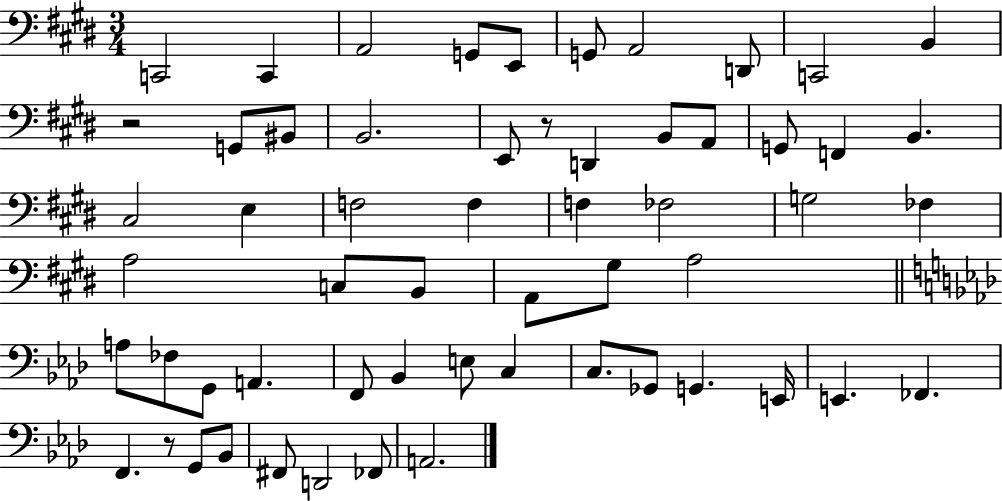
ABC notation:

X:1
T:
M:3/4
L:1/8
K:E clef=bass
=C,,4 =C,,2 | A,,4 =G,, E,, | =G,, A,,4 =D,, | =C,,4 B,,2 |
z4 =G,, ^B,, | B,,6 | E,, z =D,,2 B,, A,, | =G,, =F,,2 B,,3 |
C,4 E,2 | =F,4 =F,2 | =F,2 _F,4 | =G,4 _F,2 |
A,4 =C, B,, | A,, G, A,4 ||
K:Fm clef=bass
=A, _F, G,, =A,,3 | F,, B,,2 =E, C,2 | C,3/2 _G,, =G,,3 =E,,/2 | =E,,3 _F,,3 |
F,,3 z G,, B,, | ^F,, =D,,4 _F,, | =A,,6 |]